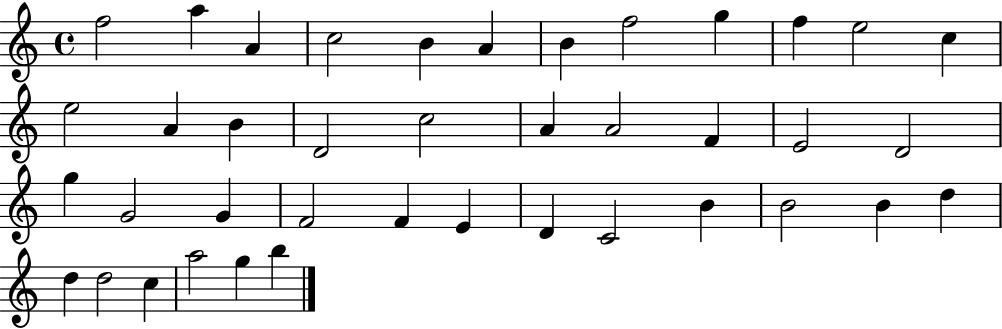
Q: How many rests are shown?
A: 0